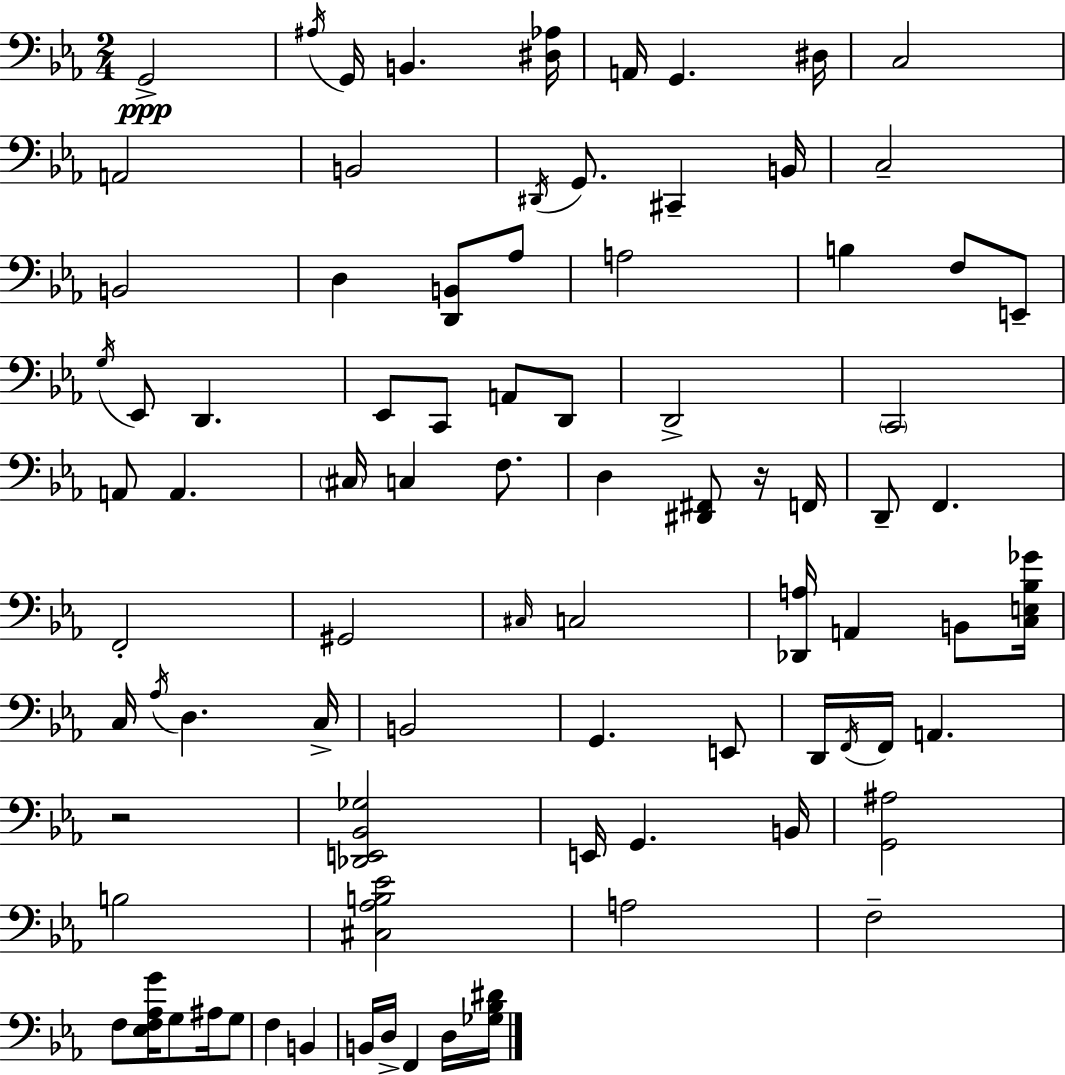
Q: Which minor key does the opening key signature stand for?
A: C minor